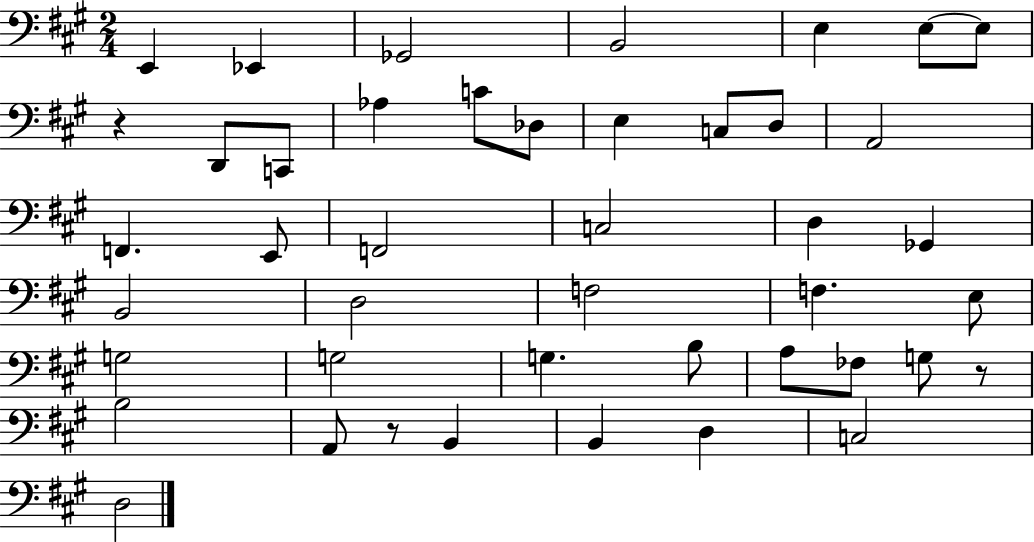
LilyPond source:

{
  \clef bass
  \numericTimeSignature
  \time 2/4
  \key a \major
  e,4 ees,4 | ges,2 | b,2 | e4 e8~ e8 | \break r4 d,8 c,8 | aes4 c'8 des8 | e4 c8 d8 | a,2 | \break f,4. e,8 | f,2 | c2 | d4 ges,4 | \break b,2 | d2 | f2 | f4. e8 | \break g2 | g2 | g4. b8 | a8 fes8 g8 r8 | \break b2 | a,8 r8 b,4 | b,4 d4 | c2 | \break d2 | \bar "|."
}